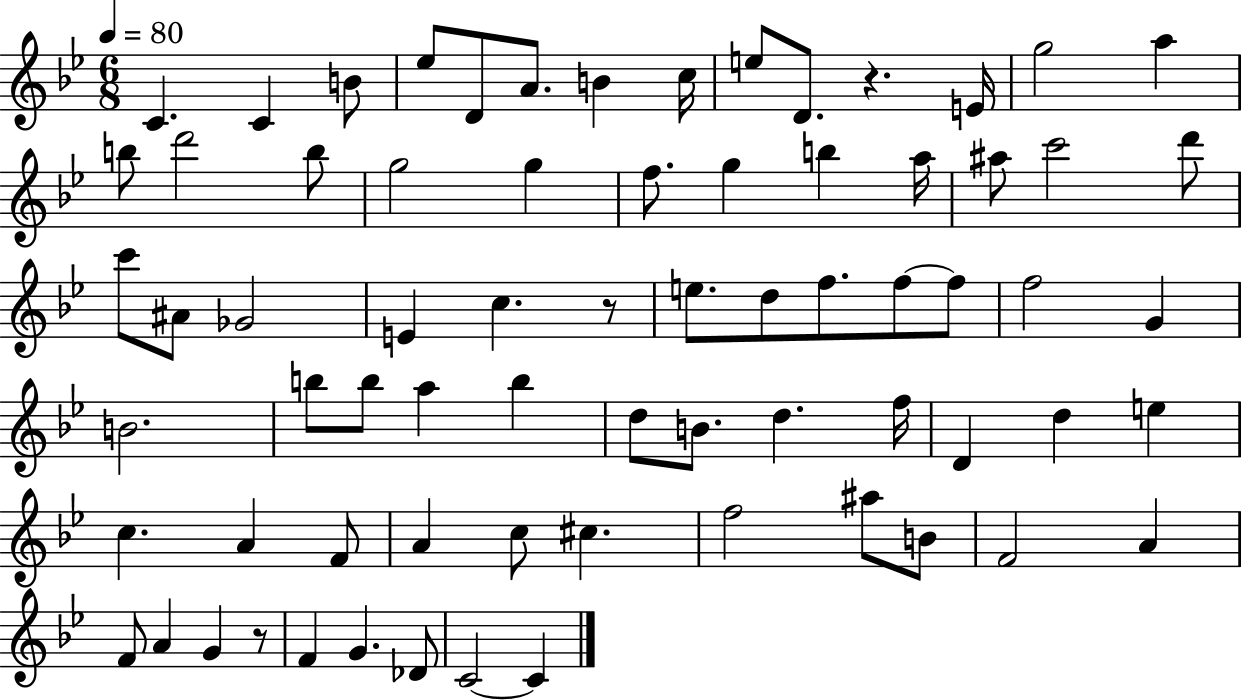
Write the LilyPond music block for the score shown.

{
  \clef treble
  \numericTimeSignature
  \time 6/8
  \key bes \major
  \tempo 4 = 80
  c'4. c'4 b'8 | ees''8 d'8 a'8. b'4 c''16 | e''8 d'8. r4. e'16 | g''2 a''4 | \break b''8 d'''2 b''8 | g''2 g''4 | f''8. g''4 b''4 a''16 | ais''8 c'''2 d'''8 | \break c'''8 ais'8 ges'2 | e'4 c''4. r8 | e''8. d''8 f''8. f''8~ f''8 | f''2 g'4 | \break b'2. | b''8 b''8 a''4 b''4 | d''8 b'8. d''4. f''16 | d'4 d''4 e''4 | \break c''4. a'4 f'8 | a'4 c''8 cis''4. | f''2 ais''8 b'8 | f'2 a'4 | \break f'8 a'4 g'4 r8 | f'4 g'4. des'8 | c'2~ c'4 | \bar "|."
}